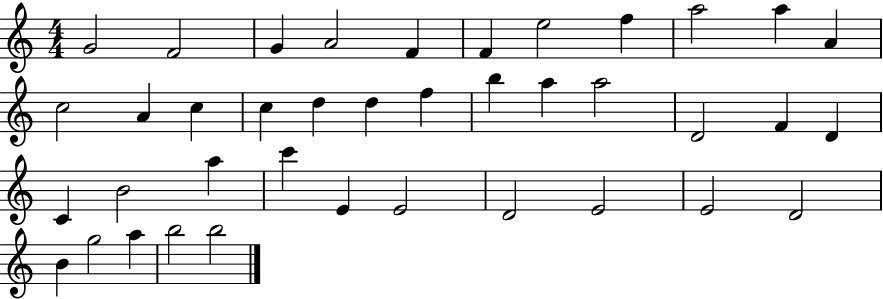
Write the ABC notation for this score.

X:1
T:
M:4/4
L:1/8
K:C
G4 F4 | G2 A4 F2 | F2 e4 f2 | a4 a2 A2 |
c4 A2 c2 | c2 d2 d2 f2 | b2 a2 a4 | D4 F2 D2 |
C2 B4 a2 | c'2 E2 E4 | D4 E4 | E4 D4 |
B2 g4 a2 | b4 b4 |]